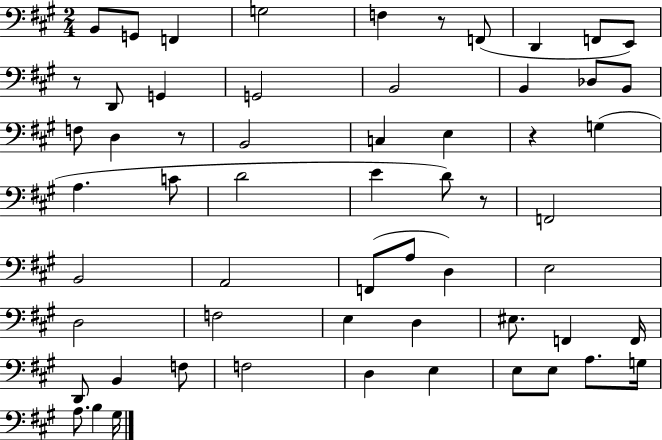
X:1
T:
M:2/4
L:1/8
K:A clef=bass
B,, =G,, =F,,2 | =G,4 | =F,2 z (=F,, | D,,2 =F,, E,,) |
z D,, =G,,2 | =G,,4 | B,,4 | B,,2 _D, B,, |
=F, D,2 z | B,,4 | =C,2 E,2 | z2 (=G,2 |
A,3 =C | D4 | E2 D) z | =F,,4 |
B,,4 | A,,4 | (=F,, A, D,2) | E,4 |
D,4 | =F,4 | E,2 D,2 | ^E,3/2 =F,,2 =F,,/2 |
D,, B,,2 =F, | =F,4 | D,2 E,2 | E, E, A,3/2 =G,/2 |
A,3/2 B,2 G,/2 |]